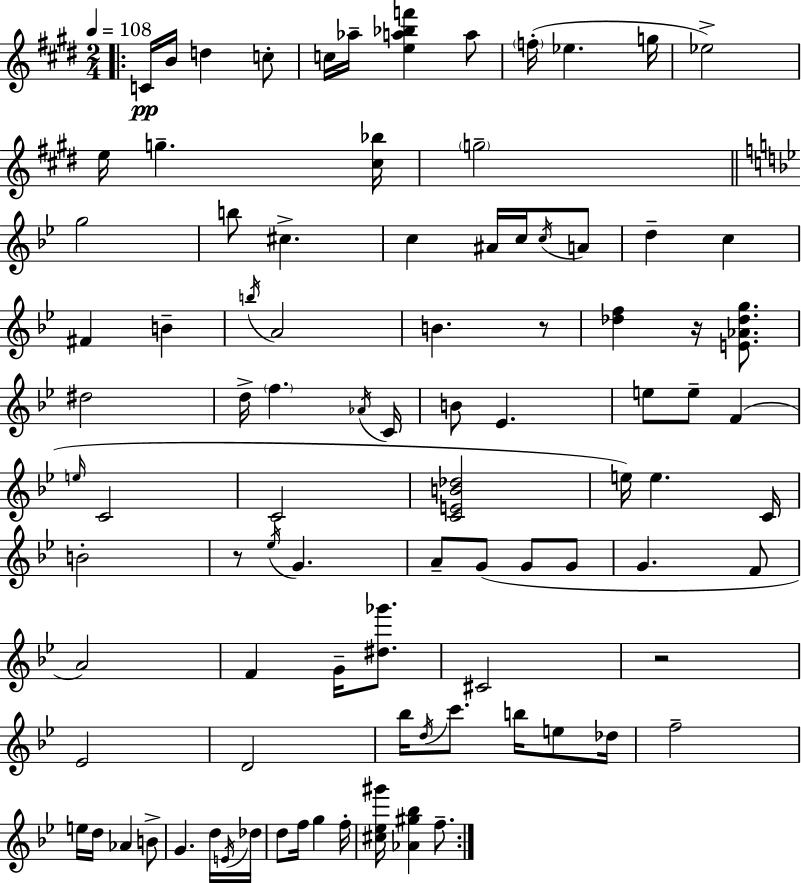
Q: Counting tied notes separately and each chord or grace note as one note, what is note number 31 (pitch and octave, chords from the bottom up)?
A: B4